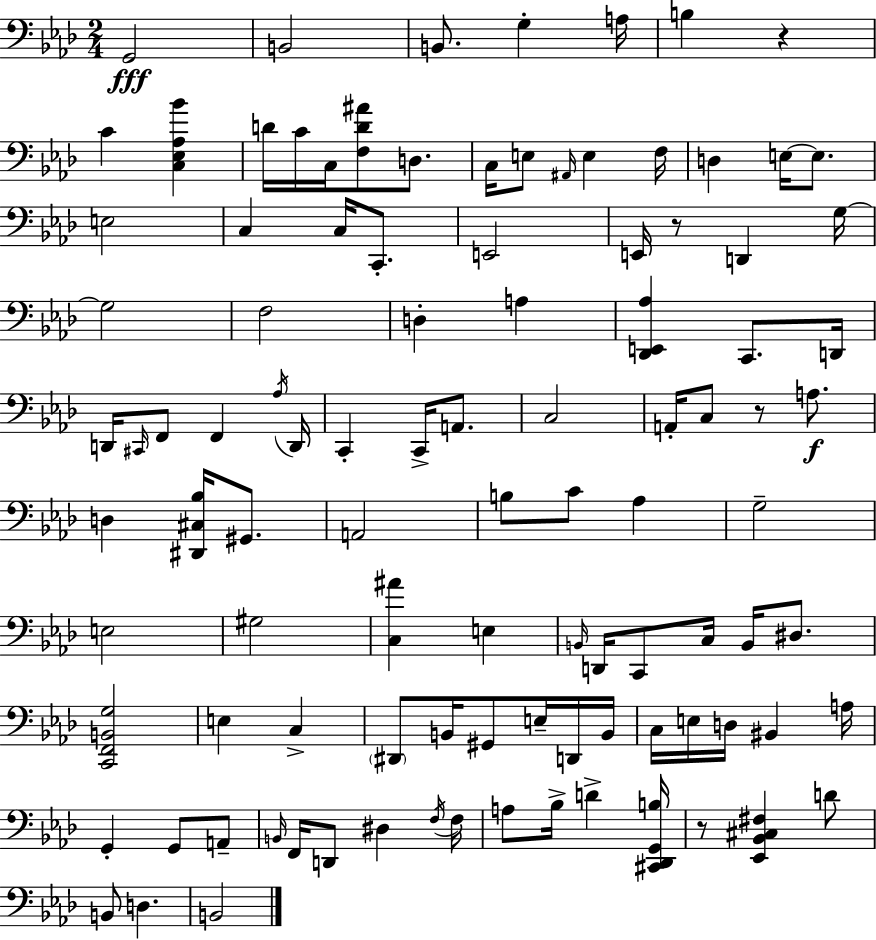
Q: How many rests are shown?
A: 4